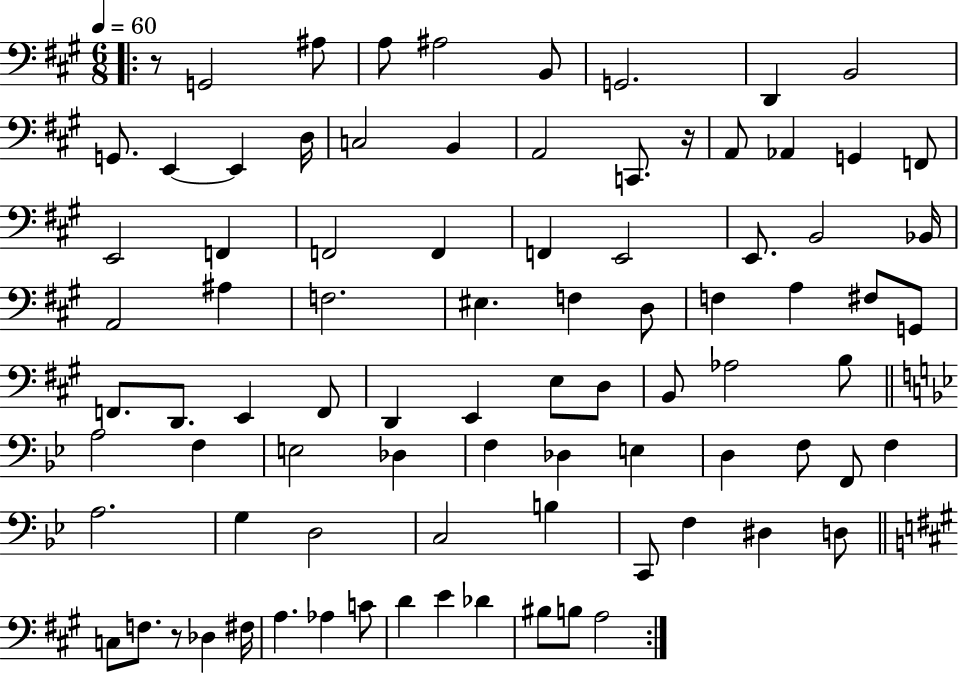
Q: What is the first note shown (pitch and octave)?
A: G2